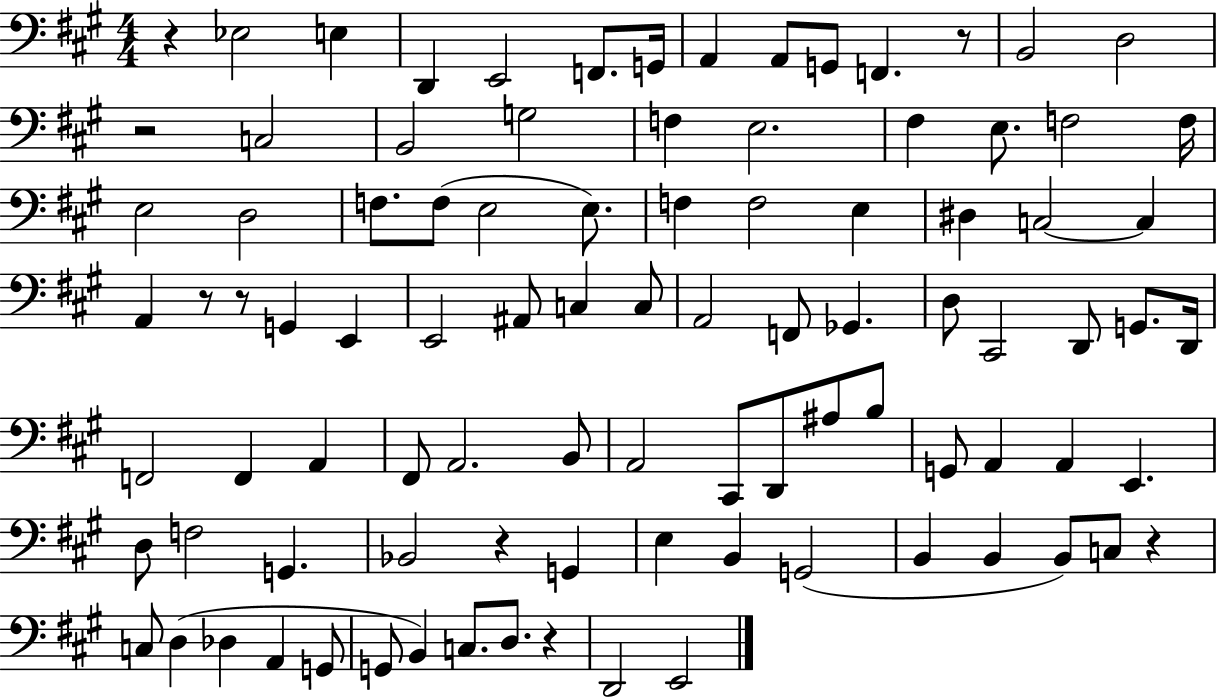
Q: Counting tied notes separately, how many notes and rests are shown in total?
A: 94